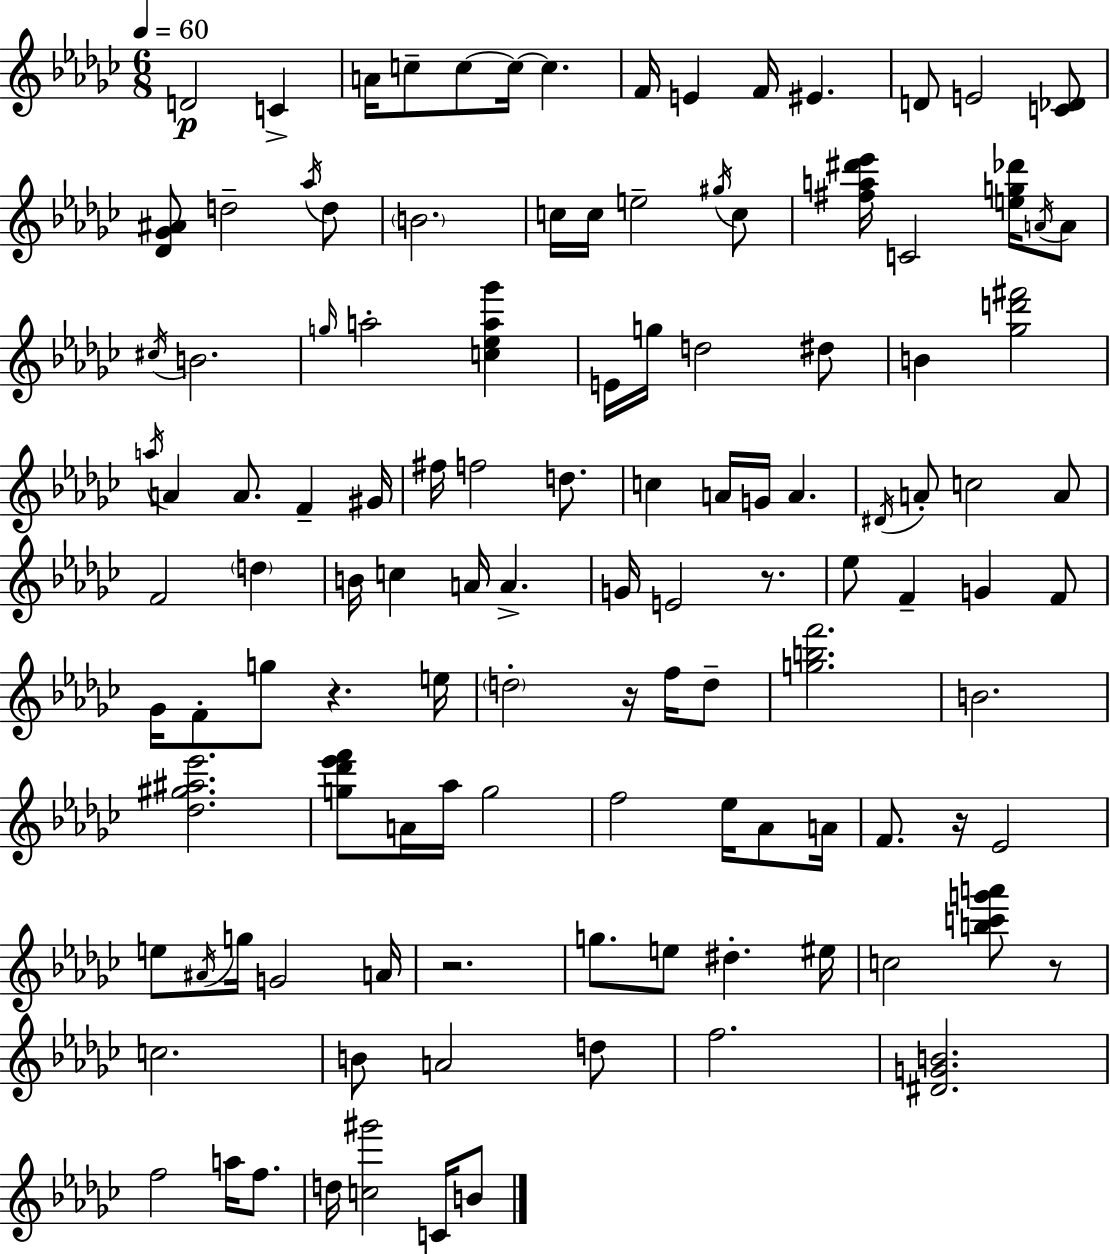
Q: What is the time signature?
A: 6/8